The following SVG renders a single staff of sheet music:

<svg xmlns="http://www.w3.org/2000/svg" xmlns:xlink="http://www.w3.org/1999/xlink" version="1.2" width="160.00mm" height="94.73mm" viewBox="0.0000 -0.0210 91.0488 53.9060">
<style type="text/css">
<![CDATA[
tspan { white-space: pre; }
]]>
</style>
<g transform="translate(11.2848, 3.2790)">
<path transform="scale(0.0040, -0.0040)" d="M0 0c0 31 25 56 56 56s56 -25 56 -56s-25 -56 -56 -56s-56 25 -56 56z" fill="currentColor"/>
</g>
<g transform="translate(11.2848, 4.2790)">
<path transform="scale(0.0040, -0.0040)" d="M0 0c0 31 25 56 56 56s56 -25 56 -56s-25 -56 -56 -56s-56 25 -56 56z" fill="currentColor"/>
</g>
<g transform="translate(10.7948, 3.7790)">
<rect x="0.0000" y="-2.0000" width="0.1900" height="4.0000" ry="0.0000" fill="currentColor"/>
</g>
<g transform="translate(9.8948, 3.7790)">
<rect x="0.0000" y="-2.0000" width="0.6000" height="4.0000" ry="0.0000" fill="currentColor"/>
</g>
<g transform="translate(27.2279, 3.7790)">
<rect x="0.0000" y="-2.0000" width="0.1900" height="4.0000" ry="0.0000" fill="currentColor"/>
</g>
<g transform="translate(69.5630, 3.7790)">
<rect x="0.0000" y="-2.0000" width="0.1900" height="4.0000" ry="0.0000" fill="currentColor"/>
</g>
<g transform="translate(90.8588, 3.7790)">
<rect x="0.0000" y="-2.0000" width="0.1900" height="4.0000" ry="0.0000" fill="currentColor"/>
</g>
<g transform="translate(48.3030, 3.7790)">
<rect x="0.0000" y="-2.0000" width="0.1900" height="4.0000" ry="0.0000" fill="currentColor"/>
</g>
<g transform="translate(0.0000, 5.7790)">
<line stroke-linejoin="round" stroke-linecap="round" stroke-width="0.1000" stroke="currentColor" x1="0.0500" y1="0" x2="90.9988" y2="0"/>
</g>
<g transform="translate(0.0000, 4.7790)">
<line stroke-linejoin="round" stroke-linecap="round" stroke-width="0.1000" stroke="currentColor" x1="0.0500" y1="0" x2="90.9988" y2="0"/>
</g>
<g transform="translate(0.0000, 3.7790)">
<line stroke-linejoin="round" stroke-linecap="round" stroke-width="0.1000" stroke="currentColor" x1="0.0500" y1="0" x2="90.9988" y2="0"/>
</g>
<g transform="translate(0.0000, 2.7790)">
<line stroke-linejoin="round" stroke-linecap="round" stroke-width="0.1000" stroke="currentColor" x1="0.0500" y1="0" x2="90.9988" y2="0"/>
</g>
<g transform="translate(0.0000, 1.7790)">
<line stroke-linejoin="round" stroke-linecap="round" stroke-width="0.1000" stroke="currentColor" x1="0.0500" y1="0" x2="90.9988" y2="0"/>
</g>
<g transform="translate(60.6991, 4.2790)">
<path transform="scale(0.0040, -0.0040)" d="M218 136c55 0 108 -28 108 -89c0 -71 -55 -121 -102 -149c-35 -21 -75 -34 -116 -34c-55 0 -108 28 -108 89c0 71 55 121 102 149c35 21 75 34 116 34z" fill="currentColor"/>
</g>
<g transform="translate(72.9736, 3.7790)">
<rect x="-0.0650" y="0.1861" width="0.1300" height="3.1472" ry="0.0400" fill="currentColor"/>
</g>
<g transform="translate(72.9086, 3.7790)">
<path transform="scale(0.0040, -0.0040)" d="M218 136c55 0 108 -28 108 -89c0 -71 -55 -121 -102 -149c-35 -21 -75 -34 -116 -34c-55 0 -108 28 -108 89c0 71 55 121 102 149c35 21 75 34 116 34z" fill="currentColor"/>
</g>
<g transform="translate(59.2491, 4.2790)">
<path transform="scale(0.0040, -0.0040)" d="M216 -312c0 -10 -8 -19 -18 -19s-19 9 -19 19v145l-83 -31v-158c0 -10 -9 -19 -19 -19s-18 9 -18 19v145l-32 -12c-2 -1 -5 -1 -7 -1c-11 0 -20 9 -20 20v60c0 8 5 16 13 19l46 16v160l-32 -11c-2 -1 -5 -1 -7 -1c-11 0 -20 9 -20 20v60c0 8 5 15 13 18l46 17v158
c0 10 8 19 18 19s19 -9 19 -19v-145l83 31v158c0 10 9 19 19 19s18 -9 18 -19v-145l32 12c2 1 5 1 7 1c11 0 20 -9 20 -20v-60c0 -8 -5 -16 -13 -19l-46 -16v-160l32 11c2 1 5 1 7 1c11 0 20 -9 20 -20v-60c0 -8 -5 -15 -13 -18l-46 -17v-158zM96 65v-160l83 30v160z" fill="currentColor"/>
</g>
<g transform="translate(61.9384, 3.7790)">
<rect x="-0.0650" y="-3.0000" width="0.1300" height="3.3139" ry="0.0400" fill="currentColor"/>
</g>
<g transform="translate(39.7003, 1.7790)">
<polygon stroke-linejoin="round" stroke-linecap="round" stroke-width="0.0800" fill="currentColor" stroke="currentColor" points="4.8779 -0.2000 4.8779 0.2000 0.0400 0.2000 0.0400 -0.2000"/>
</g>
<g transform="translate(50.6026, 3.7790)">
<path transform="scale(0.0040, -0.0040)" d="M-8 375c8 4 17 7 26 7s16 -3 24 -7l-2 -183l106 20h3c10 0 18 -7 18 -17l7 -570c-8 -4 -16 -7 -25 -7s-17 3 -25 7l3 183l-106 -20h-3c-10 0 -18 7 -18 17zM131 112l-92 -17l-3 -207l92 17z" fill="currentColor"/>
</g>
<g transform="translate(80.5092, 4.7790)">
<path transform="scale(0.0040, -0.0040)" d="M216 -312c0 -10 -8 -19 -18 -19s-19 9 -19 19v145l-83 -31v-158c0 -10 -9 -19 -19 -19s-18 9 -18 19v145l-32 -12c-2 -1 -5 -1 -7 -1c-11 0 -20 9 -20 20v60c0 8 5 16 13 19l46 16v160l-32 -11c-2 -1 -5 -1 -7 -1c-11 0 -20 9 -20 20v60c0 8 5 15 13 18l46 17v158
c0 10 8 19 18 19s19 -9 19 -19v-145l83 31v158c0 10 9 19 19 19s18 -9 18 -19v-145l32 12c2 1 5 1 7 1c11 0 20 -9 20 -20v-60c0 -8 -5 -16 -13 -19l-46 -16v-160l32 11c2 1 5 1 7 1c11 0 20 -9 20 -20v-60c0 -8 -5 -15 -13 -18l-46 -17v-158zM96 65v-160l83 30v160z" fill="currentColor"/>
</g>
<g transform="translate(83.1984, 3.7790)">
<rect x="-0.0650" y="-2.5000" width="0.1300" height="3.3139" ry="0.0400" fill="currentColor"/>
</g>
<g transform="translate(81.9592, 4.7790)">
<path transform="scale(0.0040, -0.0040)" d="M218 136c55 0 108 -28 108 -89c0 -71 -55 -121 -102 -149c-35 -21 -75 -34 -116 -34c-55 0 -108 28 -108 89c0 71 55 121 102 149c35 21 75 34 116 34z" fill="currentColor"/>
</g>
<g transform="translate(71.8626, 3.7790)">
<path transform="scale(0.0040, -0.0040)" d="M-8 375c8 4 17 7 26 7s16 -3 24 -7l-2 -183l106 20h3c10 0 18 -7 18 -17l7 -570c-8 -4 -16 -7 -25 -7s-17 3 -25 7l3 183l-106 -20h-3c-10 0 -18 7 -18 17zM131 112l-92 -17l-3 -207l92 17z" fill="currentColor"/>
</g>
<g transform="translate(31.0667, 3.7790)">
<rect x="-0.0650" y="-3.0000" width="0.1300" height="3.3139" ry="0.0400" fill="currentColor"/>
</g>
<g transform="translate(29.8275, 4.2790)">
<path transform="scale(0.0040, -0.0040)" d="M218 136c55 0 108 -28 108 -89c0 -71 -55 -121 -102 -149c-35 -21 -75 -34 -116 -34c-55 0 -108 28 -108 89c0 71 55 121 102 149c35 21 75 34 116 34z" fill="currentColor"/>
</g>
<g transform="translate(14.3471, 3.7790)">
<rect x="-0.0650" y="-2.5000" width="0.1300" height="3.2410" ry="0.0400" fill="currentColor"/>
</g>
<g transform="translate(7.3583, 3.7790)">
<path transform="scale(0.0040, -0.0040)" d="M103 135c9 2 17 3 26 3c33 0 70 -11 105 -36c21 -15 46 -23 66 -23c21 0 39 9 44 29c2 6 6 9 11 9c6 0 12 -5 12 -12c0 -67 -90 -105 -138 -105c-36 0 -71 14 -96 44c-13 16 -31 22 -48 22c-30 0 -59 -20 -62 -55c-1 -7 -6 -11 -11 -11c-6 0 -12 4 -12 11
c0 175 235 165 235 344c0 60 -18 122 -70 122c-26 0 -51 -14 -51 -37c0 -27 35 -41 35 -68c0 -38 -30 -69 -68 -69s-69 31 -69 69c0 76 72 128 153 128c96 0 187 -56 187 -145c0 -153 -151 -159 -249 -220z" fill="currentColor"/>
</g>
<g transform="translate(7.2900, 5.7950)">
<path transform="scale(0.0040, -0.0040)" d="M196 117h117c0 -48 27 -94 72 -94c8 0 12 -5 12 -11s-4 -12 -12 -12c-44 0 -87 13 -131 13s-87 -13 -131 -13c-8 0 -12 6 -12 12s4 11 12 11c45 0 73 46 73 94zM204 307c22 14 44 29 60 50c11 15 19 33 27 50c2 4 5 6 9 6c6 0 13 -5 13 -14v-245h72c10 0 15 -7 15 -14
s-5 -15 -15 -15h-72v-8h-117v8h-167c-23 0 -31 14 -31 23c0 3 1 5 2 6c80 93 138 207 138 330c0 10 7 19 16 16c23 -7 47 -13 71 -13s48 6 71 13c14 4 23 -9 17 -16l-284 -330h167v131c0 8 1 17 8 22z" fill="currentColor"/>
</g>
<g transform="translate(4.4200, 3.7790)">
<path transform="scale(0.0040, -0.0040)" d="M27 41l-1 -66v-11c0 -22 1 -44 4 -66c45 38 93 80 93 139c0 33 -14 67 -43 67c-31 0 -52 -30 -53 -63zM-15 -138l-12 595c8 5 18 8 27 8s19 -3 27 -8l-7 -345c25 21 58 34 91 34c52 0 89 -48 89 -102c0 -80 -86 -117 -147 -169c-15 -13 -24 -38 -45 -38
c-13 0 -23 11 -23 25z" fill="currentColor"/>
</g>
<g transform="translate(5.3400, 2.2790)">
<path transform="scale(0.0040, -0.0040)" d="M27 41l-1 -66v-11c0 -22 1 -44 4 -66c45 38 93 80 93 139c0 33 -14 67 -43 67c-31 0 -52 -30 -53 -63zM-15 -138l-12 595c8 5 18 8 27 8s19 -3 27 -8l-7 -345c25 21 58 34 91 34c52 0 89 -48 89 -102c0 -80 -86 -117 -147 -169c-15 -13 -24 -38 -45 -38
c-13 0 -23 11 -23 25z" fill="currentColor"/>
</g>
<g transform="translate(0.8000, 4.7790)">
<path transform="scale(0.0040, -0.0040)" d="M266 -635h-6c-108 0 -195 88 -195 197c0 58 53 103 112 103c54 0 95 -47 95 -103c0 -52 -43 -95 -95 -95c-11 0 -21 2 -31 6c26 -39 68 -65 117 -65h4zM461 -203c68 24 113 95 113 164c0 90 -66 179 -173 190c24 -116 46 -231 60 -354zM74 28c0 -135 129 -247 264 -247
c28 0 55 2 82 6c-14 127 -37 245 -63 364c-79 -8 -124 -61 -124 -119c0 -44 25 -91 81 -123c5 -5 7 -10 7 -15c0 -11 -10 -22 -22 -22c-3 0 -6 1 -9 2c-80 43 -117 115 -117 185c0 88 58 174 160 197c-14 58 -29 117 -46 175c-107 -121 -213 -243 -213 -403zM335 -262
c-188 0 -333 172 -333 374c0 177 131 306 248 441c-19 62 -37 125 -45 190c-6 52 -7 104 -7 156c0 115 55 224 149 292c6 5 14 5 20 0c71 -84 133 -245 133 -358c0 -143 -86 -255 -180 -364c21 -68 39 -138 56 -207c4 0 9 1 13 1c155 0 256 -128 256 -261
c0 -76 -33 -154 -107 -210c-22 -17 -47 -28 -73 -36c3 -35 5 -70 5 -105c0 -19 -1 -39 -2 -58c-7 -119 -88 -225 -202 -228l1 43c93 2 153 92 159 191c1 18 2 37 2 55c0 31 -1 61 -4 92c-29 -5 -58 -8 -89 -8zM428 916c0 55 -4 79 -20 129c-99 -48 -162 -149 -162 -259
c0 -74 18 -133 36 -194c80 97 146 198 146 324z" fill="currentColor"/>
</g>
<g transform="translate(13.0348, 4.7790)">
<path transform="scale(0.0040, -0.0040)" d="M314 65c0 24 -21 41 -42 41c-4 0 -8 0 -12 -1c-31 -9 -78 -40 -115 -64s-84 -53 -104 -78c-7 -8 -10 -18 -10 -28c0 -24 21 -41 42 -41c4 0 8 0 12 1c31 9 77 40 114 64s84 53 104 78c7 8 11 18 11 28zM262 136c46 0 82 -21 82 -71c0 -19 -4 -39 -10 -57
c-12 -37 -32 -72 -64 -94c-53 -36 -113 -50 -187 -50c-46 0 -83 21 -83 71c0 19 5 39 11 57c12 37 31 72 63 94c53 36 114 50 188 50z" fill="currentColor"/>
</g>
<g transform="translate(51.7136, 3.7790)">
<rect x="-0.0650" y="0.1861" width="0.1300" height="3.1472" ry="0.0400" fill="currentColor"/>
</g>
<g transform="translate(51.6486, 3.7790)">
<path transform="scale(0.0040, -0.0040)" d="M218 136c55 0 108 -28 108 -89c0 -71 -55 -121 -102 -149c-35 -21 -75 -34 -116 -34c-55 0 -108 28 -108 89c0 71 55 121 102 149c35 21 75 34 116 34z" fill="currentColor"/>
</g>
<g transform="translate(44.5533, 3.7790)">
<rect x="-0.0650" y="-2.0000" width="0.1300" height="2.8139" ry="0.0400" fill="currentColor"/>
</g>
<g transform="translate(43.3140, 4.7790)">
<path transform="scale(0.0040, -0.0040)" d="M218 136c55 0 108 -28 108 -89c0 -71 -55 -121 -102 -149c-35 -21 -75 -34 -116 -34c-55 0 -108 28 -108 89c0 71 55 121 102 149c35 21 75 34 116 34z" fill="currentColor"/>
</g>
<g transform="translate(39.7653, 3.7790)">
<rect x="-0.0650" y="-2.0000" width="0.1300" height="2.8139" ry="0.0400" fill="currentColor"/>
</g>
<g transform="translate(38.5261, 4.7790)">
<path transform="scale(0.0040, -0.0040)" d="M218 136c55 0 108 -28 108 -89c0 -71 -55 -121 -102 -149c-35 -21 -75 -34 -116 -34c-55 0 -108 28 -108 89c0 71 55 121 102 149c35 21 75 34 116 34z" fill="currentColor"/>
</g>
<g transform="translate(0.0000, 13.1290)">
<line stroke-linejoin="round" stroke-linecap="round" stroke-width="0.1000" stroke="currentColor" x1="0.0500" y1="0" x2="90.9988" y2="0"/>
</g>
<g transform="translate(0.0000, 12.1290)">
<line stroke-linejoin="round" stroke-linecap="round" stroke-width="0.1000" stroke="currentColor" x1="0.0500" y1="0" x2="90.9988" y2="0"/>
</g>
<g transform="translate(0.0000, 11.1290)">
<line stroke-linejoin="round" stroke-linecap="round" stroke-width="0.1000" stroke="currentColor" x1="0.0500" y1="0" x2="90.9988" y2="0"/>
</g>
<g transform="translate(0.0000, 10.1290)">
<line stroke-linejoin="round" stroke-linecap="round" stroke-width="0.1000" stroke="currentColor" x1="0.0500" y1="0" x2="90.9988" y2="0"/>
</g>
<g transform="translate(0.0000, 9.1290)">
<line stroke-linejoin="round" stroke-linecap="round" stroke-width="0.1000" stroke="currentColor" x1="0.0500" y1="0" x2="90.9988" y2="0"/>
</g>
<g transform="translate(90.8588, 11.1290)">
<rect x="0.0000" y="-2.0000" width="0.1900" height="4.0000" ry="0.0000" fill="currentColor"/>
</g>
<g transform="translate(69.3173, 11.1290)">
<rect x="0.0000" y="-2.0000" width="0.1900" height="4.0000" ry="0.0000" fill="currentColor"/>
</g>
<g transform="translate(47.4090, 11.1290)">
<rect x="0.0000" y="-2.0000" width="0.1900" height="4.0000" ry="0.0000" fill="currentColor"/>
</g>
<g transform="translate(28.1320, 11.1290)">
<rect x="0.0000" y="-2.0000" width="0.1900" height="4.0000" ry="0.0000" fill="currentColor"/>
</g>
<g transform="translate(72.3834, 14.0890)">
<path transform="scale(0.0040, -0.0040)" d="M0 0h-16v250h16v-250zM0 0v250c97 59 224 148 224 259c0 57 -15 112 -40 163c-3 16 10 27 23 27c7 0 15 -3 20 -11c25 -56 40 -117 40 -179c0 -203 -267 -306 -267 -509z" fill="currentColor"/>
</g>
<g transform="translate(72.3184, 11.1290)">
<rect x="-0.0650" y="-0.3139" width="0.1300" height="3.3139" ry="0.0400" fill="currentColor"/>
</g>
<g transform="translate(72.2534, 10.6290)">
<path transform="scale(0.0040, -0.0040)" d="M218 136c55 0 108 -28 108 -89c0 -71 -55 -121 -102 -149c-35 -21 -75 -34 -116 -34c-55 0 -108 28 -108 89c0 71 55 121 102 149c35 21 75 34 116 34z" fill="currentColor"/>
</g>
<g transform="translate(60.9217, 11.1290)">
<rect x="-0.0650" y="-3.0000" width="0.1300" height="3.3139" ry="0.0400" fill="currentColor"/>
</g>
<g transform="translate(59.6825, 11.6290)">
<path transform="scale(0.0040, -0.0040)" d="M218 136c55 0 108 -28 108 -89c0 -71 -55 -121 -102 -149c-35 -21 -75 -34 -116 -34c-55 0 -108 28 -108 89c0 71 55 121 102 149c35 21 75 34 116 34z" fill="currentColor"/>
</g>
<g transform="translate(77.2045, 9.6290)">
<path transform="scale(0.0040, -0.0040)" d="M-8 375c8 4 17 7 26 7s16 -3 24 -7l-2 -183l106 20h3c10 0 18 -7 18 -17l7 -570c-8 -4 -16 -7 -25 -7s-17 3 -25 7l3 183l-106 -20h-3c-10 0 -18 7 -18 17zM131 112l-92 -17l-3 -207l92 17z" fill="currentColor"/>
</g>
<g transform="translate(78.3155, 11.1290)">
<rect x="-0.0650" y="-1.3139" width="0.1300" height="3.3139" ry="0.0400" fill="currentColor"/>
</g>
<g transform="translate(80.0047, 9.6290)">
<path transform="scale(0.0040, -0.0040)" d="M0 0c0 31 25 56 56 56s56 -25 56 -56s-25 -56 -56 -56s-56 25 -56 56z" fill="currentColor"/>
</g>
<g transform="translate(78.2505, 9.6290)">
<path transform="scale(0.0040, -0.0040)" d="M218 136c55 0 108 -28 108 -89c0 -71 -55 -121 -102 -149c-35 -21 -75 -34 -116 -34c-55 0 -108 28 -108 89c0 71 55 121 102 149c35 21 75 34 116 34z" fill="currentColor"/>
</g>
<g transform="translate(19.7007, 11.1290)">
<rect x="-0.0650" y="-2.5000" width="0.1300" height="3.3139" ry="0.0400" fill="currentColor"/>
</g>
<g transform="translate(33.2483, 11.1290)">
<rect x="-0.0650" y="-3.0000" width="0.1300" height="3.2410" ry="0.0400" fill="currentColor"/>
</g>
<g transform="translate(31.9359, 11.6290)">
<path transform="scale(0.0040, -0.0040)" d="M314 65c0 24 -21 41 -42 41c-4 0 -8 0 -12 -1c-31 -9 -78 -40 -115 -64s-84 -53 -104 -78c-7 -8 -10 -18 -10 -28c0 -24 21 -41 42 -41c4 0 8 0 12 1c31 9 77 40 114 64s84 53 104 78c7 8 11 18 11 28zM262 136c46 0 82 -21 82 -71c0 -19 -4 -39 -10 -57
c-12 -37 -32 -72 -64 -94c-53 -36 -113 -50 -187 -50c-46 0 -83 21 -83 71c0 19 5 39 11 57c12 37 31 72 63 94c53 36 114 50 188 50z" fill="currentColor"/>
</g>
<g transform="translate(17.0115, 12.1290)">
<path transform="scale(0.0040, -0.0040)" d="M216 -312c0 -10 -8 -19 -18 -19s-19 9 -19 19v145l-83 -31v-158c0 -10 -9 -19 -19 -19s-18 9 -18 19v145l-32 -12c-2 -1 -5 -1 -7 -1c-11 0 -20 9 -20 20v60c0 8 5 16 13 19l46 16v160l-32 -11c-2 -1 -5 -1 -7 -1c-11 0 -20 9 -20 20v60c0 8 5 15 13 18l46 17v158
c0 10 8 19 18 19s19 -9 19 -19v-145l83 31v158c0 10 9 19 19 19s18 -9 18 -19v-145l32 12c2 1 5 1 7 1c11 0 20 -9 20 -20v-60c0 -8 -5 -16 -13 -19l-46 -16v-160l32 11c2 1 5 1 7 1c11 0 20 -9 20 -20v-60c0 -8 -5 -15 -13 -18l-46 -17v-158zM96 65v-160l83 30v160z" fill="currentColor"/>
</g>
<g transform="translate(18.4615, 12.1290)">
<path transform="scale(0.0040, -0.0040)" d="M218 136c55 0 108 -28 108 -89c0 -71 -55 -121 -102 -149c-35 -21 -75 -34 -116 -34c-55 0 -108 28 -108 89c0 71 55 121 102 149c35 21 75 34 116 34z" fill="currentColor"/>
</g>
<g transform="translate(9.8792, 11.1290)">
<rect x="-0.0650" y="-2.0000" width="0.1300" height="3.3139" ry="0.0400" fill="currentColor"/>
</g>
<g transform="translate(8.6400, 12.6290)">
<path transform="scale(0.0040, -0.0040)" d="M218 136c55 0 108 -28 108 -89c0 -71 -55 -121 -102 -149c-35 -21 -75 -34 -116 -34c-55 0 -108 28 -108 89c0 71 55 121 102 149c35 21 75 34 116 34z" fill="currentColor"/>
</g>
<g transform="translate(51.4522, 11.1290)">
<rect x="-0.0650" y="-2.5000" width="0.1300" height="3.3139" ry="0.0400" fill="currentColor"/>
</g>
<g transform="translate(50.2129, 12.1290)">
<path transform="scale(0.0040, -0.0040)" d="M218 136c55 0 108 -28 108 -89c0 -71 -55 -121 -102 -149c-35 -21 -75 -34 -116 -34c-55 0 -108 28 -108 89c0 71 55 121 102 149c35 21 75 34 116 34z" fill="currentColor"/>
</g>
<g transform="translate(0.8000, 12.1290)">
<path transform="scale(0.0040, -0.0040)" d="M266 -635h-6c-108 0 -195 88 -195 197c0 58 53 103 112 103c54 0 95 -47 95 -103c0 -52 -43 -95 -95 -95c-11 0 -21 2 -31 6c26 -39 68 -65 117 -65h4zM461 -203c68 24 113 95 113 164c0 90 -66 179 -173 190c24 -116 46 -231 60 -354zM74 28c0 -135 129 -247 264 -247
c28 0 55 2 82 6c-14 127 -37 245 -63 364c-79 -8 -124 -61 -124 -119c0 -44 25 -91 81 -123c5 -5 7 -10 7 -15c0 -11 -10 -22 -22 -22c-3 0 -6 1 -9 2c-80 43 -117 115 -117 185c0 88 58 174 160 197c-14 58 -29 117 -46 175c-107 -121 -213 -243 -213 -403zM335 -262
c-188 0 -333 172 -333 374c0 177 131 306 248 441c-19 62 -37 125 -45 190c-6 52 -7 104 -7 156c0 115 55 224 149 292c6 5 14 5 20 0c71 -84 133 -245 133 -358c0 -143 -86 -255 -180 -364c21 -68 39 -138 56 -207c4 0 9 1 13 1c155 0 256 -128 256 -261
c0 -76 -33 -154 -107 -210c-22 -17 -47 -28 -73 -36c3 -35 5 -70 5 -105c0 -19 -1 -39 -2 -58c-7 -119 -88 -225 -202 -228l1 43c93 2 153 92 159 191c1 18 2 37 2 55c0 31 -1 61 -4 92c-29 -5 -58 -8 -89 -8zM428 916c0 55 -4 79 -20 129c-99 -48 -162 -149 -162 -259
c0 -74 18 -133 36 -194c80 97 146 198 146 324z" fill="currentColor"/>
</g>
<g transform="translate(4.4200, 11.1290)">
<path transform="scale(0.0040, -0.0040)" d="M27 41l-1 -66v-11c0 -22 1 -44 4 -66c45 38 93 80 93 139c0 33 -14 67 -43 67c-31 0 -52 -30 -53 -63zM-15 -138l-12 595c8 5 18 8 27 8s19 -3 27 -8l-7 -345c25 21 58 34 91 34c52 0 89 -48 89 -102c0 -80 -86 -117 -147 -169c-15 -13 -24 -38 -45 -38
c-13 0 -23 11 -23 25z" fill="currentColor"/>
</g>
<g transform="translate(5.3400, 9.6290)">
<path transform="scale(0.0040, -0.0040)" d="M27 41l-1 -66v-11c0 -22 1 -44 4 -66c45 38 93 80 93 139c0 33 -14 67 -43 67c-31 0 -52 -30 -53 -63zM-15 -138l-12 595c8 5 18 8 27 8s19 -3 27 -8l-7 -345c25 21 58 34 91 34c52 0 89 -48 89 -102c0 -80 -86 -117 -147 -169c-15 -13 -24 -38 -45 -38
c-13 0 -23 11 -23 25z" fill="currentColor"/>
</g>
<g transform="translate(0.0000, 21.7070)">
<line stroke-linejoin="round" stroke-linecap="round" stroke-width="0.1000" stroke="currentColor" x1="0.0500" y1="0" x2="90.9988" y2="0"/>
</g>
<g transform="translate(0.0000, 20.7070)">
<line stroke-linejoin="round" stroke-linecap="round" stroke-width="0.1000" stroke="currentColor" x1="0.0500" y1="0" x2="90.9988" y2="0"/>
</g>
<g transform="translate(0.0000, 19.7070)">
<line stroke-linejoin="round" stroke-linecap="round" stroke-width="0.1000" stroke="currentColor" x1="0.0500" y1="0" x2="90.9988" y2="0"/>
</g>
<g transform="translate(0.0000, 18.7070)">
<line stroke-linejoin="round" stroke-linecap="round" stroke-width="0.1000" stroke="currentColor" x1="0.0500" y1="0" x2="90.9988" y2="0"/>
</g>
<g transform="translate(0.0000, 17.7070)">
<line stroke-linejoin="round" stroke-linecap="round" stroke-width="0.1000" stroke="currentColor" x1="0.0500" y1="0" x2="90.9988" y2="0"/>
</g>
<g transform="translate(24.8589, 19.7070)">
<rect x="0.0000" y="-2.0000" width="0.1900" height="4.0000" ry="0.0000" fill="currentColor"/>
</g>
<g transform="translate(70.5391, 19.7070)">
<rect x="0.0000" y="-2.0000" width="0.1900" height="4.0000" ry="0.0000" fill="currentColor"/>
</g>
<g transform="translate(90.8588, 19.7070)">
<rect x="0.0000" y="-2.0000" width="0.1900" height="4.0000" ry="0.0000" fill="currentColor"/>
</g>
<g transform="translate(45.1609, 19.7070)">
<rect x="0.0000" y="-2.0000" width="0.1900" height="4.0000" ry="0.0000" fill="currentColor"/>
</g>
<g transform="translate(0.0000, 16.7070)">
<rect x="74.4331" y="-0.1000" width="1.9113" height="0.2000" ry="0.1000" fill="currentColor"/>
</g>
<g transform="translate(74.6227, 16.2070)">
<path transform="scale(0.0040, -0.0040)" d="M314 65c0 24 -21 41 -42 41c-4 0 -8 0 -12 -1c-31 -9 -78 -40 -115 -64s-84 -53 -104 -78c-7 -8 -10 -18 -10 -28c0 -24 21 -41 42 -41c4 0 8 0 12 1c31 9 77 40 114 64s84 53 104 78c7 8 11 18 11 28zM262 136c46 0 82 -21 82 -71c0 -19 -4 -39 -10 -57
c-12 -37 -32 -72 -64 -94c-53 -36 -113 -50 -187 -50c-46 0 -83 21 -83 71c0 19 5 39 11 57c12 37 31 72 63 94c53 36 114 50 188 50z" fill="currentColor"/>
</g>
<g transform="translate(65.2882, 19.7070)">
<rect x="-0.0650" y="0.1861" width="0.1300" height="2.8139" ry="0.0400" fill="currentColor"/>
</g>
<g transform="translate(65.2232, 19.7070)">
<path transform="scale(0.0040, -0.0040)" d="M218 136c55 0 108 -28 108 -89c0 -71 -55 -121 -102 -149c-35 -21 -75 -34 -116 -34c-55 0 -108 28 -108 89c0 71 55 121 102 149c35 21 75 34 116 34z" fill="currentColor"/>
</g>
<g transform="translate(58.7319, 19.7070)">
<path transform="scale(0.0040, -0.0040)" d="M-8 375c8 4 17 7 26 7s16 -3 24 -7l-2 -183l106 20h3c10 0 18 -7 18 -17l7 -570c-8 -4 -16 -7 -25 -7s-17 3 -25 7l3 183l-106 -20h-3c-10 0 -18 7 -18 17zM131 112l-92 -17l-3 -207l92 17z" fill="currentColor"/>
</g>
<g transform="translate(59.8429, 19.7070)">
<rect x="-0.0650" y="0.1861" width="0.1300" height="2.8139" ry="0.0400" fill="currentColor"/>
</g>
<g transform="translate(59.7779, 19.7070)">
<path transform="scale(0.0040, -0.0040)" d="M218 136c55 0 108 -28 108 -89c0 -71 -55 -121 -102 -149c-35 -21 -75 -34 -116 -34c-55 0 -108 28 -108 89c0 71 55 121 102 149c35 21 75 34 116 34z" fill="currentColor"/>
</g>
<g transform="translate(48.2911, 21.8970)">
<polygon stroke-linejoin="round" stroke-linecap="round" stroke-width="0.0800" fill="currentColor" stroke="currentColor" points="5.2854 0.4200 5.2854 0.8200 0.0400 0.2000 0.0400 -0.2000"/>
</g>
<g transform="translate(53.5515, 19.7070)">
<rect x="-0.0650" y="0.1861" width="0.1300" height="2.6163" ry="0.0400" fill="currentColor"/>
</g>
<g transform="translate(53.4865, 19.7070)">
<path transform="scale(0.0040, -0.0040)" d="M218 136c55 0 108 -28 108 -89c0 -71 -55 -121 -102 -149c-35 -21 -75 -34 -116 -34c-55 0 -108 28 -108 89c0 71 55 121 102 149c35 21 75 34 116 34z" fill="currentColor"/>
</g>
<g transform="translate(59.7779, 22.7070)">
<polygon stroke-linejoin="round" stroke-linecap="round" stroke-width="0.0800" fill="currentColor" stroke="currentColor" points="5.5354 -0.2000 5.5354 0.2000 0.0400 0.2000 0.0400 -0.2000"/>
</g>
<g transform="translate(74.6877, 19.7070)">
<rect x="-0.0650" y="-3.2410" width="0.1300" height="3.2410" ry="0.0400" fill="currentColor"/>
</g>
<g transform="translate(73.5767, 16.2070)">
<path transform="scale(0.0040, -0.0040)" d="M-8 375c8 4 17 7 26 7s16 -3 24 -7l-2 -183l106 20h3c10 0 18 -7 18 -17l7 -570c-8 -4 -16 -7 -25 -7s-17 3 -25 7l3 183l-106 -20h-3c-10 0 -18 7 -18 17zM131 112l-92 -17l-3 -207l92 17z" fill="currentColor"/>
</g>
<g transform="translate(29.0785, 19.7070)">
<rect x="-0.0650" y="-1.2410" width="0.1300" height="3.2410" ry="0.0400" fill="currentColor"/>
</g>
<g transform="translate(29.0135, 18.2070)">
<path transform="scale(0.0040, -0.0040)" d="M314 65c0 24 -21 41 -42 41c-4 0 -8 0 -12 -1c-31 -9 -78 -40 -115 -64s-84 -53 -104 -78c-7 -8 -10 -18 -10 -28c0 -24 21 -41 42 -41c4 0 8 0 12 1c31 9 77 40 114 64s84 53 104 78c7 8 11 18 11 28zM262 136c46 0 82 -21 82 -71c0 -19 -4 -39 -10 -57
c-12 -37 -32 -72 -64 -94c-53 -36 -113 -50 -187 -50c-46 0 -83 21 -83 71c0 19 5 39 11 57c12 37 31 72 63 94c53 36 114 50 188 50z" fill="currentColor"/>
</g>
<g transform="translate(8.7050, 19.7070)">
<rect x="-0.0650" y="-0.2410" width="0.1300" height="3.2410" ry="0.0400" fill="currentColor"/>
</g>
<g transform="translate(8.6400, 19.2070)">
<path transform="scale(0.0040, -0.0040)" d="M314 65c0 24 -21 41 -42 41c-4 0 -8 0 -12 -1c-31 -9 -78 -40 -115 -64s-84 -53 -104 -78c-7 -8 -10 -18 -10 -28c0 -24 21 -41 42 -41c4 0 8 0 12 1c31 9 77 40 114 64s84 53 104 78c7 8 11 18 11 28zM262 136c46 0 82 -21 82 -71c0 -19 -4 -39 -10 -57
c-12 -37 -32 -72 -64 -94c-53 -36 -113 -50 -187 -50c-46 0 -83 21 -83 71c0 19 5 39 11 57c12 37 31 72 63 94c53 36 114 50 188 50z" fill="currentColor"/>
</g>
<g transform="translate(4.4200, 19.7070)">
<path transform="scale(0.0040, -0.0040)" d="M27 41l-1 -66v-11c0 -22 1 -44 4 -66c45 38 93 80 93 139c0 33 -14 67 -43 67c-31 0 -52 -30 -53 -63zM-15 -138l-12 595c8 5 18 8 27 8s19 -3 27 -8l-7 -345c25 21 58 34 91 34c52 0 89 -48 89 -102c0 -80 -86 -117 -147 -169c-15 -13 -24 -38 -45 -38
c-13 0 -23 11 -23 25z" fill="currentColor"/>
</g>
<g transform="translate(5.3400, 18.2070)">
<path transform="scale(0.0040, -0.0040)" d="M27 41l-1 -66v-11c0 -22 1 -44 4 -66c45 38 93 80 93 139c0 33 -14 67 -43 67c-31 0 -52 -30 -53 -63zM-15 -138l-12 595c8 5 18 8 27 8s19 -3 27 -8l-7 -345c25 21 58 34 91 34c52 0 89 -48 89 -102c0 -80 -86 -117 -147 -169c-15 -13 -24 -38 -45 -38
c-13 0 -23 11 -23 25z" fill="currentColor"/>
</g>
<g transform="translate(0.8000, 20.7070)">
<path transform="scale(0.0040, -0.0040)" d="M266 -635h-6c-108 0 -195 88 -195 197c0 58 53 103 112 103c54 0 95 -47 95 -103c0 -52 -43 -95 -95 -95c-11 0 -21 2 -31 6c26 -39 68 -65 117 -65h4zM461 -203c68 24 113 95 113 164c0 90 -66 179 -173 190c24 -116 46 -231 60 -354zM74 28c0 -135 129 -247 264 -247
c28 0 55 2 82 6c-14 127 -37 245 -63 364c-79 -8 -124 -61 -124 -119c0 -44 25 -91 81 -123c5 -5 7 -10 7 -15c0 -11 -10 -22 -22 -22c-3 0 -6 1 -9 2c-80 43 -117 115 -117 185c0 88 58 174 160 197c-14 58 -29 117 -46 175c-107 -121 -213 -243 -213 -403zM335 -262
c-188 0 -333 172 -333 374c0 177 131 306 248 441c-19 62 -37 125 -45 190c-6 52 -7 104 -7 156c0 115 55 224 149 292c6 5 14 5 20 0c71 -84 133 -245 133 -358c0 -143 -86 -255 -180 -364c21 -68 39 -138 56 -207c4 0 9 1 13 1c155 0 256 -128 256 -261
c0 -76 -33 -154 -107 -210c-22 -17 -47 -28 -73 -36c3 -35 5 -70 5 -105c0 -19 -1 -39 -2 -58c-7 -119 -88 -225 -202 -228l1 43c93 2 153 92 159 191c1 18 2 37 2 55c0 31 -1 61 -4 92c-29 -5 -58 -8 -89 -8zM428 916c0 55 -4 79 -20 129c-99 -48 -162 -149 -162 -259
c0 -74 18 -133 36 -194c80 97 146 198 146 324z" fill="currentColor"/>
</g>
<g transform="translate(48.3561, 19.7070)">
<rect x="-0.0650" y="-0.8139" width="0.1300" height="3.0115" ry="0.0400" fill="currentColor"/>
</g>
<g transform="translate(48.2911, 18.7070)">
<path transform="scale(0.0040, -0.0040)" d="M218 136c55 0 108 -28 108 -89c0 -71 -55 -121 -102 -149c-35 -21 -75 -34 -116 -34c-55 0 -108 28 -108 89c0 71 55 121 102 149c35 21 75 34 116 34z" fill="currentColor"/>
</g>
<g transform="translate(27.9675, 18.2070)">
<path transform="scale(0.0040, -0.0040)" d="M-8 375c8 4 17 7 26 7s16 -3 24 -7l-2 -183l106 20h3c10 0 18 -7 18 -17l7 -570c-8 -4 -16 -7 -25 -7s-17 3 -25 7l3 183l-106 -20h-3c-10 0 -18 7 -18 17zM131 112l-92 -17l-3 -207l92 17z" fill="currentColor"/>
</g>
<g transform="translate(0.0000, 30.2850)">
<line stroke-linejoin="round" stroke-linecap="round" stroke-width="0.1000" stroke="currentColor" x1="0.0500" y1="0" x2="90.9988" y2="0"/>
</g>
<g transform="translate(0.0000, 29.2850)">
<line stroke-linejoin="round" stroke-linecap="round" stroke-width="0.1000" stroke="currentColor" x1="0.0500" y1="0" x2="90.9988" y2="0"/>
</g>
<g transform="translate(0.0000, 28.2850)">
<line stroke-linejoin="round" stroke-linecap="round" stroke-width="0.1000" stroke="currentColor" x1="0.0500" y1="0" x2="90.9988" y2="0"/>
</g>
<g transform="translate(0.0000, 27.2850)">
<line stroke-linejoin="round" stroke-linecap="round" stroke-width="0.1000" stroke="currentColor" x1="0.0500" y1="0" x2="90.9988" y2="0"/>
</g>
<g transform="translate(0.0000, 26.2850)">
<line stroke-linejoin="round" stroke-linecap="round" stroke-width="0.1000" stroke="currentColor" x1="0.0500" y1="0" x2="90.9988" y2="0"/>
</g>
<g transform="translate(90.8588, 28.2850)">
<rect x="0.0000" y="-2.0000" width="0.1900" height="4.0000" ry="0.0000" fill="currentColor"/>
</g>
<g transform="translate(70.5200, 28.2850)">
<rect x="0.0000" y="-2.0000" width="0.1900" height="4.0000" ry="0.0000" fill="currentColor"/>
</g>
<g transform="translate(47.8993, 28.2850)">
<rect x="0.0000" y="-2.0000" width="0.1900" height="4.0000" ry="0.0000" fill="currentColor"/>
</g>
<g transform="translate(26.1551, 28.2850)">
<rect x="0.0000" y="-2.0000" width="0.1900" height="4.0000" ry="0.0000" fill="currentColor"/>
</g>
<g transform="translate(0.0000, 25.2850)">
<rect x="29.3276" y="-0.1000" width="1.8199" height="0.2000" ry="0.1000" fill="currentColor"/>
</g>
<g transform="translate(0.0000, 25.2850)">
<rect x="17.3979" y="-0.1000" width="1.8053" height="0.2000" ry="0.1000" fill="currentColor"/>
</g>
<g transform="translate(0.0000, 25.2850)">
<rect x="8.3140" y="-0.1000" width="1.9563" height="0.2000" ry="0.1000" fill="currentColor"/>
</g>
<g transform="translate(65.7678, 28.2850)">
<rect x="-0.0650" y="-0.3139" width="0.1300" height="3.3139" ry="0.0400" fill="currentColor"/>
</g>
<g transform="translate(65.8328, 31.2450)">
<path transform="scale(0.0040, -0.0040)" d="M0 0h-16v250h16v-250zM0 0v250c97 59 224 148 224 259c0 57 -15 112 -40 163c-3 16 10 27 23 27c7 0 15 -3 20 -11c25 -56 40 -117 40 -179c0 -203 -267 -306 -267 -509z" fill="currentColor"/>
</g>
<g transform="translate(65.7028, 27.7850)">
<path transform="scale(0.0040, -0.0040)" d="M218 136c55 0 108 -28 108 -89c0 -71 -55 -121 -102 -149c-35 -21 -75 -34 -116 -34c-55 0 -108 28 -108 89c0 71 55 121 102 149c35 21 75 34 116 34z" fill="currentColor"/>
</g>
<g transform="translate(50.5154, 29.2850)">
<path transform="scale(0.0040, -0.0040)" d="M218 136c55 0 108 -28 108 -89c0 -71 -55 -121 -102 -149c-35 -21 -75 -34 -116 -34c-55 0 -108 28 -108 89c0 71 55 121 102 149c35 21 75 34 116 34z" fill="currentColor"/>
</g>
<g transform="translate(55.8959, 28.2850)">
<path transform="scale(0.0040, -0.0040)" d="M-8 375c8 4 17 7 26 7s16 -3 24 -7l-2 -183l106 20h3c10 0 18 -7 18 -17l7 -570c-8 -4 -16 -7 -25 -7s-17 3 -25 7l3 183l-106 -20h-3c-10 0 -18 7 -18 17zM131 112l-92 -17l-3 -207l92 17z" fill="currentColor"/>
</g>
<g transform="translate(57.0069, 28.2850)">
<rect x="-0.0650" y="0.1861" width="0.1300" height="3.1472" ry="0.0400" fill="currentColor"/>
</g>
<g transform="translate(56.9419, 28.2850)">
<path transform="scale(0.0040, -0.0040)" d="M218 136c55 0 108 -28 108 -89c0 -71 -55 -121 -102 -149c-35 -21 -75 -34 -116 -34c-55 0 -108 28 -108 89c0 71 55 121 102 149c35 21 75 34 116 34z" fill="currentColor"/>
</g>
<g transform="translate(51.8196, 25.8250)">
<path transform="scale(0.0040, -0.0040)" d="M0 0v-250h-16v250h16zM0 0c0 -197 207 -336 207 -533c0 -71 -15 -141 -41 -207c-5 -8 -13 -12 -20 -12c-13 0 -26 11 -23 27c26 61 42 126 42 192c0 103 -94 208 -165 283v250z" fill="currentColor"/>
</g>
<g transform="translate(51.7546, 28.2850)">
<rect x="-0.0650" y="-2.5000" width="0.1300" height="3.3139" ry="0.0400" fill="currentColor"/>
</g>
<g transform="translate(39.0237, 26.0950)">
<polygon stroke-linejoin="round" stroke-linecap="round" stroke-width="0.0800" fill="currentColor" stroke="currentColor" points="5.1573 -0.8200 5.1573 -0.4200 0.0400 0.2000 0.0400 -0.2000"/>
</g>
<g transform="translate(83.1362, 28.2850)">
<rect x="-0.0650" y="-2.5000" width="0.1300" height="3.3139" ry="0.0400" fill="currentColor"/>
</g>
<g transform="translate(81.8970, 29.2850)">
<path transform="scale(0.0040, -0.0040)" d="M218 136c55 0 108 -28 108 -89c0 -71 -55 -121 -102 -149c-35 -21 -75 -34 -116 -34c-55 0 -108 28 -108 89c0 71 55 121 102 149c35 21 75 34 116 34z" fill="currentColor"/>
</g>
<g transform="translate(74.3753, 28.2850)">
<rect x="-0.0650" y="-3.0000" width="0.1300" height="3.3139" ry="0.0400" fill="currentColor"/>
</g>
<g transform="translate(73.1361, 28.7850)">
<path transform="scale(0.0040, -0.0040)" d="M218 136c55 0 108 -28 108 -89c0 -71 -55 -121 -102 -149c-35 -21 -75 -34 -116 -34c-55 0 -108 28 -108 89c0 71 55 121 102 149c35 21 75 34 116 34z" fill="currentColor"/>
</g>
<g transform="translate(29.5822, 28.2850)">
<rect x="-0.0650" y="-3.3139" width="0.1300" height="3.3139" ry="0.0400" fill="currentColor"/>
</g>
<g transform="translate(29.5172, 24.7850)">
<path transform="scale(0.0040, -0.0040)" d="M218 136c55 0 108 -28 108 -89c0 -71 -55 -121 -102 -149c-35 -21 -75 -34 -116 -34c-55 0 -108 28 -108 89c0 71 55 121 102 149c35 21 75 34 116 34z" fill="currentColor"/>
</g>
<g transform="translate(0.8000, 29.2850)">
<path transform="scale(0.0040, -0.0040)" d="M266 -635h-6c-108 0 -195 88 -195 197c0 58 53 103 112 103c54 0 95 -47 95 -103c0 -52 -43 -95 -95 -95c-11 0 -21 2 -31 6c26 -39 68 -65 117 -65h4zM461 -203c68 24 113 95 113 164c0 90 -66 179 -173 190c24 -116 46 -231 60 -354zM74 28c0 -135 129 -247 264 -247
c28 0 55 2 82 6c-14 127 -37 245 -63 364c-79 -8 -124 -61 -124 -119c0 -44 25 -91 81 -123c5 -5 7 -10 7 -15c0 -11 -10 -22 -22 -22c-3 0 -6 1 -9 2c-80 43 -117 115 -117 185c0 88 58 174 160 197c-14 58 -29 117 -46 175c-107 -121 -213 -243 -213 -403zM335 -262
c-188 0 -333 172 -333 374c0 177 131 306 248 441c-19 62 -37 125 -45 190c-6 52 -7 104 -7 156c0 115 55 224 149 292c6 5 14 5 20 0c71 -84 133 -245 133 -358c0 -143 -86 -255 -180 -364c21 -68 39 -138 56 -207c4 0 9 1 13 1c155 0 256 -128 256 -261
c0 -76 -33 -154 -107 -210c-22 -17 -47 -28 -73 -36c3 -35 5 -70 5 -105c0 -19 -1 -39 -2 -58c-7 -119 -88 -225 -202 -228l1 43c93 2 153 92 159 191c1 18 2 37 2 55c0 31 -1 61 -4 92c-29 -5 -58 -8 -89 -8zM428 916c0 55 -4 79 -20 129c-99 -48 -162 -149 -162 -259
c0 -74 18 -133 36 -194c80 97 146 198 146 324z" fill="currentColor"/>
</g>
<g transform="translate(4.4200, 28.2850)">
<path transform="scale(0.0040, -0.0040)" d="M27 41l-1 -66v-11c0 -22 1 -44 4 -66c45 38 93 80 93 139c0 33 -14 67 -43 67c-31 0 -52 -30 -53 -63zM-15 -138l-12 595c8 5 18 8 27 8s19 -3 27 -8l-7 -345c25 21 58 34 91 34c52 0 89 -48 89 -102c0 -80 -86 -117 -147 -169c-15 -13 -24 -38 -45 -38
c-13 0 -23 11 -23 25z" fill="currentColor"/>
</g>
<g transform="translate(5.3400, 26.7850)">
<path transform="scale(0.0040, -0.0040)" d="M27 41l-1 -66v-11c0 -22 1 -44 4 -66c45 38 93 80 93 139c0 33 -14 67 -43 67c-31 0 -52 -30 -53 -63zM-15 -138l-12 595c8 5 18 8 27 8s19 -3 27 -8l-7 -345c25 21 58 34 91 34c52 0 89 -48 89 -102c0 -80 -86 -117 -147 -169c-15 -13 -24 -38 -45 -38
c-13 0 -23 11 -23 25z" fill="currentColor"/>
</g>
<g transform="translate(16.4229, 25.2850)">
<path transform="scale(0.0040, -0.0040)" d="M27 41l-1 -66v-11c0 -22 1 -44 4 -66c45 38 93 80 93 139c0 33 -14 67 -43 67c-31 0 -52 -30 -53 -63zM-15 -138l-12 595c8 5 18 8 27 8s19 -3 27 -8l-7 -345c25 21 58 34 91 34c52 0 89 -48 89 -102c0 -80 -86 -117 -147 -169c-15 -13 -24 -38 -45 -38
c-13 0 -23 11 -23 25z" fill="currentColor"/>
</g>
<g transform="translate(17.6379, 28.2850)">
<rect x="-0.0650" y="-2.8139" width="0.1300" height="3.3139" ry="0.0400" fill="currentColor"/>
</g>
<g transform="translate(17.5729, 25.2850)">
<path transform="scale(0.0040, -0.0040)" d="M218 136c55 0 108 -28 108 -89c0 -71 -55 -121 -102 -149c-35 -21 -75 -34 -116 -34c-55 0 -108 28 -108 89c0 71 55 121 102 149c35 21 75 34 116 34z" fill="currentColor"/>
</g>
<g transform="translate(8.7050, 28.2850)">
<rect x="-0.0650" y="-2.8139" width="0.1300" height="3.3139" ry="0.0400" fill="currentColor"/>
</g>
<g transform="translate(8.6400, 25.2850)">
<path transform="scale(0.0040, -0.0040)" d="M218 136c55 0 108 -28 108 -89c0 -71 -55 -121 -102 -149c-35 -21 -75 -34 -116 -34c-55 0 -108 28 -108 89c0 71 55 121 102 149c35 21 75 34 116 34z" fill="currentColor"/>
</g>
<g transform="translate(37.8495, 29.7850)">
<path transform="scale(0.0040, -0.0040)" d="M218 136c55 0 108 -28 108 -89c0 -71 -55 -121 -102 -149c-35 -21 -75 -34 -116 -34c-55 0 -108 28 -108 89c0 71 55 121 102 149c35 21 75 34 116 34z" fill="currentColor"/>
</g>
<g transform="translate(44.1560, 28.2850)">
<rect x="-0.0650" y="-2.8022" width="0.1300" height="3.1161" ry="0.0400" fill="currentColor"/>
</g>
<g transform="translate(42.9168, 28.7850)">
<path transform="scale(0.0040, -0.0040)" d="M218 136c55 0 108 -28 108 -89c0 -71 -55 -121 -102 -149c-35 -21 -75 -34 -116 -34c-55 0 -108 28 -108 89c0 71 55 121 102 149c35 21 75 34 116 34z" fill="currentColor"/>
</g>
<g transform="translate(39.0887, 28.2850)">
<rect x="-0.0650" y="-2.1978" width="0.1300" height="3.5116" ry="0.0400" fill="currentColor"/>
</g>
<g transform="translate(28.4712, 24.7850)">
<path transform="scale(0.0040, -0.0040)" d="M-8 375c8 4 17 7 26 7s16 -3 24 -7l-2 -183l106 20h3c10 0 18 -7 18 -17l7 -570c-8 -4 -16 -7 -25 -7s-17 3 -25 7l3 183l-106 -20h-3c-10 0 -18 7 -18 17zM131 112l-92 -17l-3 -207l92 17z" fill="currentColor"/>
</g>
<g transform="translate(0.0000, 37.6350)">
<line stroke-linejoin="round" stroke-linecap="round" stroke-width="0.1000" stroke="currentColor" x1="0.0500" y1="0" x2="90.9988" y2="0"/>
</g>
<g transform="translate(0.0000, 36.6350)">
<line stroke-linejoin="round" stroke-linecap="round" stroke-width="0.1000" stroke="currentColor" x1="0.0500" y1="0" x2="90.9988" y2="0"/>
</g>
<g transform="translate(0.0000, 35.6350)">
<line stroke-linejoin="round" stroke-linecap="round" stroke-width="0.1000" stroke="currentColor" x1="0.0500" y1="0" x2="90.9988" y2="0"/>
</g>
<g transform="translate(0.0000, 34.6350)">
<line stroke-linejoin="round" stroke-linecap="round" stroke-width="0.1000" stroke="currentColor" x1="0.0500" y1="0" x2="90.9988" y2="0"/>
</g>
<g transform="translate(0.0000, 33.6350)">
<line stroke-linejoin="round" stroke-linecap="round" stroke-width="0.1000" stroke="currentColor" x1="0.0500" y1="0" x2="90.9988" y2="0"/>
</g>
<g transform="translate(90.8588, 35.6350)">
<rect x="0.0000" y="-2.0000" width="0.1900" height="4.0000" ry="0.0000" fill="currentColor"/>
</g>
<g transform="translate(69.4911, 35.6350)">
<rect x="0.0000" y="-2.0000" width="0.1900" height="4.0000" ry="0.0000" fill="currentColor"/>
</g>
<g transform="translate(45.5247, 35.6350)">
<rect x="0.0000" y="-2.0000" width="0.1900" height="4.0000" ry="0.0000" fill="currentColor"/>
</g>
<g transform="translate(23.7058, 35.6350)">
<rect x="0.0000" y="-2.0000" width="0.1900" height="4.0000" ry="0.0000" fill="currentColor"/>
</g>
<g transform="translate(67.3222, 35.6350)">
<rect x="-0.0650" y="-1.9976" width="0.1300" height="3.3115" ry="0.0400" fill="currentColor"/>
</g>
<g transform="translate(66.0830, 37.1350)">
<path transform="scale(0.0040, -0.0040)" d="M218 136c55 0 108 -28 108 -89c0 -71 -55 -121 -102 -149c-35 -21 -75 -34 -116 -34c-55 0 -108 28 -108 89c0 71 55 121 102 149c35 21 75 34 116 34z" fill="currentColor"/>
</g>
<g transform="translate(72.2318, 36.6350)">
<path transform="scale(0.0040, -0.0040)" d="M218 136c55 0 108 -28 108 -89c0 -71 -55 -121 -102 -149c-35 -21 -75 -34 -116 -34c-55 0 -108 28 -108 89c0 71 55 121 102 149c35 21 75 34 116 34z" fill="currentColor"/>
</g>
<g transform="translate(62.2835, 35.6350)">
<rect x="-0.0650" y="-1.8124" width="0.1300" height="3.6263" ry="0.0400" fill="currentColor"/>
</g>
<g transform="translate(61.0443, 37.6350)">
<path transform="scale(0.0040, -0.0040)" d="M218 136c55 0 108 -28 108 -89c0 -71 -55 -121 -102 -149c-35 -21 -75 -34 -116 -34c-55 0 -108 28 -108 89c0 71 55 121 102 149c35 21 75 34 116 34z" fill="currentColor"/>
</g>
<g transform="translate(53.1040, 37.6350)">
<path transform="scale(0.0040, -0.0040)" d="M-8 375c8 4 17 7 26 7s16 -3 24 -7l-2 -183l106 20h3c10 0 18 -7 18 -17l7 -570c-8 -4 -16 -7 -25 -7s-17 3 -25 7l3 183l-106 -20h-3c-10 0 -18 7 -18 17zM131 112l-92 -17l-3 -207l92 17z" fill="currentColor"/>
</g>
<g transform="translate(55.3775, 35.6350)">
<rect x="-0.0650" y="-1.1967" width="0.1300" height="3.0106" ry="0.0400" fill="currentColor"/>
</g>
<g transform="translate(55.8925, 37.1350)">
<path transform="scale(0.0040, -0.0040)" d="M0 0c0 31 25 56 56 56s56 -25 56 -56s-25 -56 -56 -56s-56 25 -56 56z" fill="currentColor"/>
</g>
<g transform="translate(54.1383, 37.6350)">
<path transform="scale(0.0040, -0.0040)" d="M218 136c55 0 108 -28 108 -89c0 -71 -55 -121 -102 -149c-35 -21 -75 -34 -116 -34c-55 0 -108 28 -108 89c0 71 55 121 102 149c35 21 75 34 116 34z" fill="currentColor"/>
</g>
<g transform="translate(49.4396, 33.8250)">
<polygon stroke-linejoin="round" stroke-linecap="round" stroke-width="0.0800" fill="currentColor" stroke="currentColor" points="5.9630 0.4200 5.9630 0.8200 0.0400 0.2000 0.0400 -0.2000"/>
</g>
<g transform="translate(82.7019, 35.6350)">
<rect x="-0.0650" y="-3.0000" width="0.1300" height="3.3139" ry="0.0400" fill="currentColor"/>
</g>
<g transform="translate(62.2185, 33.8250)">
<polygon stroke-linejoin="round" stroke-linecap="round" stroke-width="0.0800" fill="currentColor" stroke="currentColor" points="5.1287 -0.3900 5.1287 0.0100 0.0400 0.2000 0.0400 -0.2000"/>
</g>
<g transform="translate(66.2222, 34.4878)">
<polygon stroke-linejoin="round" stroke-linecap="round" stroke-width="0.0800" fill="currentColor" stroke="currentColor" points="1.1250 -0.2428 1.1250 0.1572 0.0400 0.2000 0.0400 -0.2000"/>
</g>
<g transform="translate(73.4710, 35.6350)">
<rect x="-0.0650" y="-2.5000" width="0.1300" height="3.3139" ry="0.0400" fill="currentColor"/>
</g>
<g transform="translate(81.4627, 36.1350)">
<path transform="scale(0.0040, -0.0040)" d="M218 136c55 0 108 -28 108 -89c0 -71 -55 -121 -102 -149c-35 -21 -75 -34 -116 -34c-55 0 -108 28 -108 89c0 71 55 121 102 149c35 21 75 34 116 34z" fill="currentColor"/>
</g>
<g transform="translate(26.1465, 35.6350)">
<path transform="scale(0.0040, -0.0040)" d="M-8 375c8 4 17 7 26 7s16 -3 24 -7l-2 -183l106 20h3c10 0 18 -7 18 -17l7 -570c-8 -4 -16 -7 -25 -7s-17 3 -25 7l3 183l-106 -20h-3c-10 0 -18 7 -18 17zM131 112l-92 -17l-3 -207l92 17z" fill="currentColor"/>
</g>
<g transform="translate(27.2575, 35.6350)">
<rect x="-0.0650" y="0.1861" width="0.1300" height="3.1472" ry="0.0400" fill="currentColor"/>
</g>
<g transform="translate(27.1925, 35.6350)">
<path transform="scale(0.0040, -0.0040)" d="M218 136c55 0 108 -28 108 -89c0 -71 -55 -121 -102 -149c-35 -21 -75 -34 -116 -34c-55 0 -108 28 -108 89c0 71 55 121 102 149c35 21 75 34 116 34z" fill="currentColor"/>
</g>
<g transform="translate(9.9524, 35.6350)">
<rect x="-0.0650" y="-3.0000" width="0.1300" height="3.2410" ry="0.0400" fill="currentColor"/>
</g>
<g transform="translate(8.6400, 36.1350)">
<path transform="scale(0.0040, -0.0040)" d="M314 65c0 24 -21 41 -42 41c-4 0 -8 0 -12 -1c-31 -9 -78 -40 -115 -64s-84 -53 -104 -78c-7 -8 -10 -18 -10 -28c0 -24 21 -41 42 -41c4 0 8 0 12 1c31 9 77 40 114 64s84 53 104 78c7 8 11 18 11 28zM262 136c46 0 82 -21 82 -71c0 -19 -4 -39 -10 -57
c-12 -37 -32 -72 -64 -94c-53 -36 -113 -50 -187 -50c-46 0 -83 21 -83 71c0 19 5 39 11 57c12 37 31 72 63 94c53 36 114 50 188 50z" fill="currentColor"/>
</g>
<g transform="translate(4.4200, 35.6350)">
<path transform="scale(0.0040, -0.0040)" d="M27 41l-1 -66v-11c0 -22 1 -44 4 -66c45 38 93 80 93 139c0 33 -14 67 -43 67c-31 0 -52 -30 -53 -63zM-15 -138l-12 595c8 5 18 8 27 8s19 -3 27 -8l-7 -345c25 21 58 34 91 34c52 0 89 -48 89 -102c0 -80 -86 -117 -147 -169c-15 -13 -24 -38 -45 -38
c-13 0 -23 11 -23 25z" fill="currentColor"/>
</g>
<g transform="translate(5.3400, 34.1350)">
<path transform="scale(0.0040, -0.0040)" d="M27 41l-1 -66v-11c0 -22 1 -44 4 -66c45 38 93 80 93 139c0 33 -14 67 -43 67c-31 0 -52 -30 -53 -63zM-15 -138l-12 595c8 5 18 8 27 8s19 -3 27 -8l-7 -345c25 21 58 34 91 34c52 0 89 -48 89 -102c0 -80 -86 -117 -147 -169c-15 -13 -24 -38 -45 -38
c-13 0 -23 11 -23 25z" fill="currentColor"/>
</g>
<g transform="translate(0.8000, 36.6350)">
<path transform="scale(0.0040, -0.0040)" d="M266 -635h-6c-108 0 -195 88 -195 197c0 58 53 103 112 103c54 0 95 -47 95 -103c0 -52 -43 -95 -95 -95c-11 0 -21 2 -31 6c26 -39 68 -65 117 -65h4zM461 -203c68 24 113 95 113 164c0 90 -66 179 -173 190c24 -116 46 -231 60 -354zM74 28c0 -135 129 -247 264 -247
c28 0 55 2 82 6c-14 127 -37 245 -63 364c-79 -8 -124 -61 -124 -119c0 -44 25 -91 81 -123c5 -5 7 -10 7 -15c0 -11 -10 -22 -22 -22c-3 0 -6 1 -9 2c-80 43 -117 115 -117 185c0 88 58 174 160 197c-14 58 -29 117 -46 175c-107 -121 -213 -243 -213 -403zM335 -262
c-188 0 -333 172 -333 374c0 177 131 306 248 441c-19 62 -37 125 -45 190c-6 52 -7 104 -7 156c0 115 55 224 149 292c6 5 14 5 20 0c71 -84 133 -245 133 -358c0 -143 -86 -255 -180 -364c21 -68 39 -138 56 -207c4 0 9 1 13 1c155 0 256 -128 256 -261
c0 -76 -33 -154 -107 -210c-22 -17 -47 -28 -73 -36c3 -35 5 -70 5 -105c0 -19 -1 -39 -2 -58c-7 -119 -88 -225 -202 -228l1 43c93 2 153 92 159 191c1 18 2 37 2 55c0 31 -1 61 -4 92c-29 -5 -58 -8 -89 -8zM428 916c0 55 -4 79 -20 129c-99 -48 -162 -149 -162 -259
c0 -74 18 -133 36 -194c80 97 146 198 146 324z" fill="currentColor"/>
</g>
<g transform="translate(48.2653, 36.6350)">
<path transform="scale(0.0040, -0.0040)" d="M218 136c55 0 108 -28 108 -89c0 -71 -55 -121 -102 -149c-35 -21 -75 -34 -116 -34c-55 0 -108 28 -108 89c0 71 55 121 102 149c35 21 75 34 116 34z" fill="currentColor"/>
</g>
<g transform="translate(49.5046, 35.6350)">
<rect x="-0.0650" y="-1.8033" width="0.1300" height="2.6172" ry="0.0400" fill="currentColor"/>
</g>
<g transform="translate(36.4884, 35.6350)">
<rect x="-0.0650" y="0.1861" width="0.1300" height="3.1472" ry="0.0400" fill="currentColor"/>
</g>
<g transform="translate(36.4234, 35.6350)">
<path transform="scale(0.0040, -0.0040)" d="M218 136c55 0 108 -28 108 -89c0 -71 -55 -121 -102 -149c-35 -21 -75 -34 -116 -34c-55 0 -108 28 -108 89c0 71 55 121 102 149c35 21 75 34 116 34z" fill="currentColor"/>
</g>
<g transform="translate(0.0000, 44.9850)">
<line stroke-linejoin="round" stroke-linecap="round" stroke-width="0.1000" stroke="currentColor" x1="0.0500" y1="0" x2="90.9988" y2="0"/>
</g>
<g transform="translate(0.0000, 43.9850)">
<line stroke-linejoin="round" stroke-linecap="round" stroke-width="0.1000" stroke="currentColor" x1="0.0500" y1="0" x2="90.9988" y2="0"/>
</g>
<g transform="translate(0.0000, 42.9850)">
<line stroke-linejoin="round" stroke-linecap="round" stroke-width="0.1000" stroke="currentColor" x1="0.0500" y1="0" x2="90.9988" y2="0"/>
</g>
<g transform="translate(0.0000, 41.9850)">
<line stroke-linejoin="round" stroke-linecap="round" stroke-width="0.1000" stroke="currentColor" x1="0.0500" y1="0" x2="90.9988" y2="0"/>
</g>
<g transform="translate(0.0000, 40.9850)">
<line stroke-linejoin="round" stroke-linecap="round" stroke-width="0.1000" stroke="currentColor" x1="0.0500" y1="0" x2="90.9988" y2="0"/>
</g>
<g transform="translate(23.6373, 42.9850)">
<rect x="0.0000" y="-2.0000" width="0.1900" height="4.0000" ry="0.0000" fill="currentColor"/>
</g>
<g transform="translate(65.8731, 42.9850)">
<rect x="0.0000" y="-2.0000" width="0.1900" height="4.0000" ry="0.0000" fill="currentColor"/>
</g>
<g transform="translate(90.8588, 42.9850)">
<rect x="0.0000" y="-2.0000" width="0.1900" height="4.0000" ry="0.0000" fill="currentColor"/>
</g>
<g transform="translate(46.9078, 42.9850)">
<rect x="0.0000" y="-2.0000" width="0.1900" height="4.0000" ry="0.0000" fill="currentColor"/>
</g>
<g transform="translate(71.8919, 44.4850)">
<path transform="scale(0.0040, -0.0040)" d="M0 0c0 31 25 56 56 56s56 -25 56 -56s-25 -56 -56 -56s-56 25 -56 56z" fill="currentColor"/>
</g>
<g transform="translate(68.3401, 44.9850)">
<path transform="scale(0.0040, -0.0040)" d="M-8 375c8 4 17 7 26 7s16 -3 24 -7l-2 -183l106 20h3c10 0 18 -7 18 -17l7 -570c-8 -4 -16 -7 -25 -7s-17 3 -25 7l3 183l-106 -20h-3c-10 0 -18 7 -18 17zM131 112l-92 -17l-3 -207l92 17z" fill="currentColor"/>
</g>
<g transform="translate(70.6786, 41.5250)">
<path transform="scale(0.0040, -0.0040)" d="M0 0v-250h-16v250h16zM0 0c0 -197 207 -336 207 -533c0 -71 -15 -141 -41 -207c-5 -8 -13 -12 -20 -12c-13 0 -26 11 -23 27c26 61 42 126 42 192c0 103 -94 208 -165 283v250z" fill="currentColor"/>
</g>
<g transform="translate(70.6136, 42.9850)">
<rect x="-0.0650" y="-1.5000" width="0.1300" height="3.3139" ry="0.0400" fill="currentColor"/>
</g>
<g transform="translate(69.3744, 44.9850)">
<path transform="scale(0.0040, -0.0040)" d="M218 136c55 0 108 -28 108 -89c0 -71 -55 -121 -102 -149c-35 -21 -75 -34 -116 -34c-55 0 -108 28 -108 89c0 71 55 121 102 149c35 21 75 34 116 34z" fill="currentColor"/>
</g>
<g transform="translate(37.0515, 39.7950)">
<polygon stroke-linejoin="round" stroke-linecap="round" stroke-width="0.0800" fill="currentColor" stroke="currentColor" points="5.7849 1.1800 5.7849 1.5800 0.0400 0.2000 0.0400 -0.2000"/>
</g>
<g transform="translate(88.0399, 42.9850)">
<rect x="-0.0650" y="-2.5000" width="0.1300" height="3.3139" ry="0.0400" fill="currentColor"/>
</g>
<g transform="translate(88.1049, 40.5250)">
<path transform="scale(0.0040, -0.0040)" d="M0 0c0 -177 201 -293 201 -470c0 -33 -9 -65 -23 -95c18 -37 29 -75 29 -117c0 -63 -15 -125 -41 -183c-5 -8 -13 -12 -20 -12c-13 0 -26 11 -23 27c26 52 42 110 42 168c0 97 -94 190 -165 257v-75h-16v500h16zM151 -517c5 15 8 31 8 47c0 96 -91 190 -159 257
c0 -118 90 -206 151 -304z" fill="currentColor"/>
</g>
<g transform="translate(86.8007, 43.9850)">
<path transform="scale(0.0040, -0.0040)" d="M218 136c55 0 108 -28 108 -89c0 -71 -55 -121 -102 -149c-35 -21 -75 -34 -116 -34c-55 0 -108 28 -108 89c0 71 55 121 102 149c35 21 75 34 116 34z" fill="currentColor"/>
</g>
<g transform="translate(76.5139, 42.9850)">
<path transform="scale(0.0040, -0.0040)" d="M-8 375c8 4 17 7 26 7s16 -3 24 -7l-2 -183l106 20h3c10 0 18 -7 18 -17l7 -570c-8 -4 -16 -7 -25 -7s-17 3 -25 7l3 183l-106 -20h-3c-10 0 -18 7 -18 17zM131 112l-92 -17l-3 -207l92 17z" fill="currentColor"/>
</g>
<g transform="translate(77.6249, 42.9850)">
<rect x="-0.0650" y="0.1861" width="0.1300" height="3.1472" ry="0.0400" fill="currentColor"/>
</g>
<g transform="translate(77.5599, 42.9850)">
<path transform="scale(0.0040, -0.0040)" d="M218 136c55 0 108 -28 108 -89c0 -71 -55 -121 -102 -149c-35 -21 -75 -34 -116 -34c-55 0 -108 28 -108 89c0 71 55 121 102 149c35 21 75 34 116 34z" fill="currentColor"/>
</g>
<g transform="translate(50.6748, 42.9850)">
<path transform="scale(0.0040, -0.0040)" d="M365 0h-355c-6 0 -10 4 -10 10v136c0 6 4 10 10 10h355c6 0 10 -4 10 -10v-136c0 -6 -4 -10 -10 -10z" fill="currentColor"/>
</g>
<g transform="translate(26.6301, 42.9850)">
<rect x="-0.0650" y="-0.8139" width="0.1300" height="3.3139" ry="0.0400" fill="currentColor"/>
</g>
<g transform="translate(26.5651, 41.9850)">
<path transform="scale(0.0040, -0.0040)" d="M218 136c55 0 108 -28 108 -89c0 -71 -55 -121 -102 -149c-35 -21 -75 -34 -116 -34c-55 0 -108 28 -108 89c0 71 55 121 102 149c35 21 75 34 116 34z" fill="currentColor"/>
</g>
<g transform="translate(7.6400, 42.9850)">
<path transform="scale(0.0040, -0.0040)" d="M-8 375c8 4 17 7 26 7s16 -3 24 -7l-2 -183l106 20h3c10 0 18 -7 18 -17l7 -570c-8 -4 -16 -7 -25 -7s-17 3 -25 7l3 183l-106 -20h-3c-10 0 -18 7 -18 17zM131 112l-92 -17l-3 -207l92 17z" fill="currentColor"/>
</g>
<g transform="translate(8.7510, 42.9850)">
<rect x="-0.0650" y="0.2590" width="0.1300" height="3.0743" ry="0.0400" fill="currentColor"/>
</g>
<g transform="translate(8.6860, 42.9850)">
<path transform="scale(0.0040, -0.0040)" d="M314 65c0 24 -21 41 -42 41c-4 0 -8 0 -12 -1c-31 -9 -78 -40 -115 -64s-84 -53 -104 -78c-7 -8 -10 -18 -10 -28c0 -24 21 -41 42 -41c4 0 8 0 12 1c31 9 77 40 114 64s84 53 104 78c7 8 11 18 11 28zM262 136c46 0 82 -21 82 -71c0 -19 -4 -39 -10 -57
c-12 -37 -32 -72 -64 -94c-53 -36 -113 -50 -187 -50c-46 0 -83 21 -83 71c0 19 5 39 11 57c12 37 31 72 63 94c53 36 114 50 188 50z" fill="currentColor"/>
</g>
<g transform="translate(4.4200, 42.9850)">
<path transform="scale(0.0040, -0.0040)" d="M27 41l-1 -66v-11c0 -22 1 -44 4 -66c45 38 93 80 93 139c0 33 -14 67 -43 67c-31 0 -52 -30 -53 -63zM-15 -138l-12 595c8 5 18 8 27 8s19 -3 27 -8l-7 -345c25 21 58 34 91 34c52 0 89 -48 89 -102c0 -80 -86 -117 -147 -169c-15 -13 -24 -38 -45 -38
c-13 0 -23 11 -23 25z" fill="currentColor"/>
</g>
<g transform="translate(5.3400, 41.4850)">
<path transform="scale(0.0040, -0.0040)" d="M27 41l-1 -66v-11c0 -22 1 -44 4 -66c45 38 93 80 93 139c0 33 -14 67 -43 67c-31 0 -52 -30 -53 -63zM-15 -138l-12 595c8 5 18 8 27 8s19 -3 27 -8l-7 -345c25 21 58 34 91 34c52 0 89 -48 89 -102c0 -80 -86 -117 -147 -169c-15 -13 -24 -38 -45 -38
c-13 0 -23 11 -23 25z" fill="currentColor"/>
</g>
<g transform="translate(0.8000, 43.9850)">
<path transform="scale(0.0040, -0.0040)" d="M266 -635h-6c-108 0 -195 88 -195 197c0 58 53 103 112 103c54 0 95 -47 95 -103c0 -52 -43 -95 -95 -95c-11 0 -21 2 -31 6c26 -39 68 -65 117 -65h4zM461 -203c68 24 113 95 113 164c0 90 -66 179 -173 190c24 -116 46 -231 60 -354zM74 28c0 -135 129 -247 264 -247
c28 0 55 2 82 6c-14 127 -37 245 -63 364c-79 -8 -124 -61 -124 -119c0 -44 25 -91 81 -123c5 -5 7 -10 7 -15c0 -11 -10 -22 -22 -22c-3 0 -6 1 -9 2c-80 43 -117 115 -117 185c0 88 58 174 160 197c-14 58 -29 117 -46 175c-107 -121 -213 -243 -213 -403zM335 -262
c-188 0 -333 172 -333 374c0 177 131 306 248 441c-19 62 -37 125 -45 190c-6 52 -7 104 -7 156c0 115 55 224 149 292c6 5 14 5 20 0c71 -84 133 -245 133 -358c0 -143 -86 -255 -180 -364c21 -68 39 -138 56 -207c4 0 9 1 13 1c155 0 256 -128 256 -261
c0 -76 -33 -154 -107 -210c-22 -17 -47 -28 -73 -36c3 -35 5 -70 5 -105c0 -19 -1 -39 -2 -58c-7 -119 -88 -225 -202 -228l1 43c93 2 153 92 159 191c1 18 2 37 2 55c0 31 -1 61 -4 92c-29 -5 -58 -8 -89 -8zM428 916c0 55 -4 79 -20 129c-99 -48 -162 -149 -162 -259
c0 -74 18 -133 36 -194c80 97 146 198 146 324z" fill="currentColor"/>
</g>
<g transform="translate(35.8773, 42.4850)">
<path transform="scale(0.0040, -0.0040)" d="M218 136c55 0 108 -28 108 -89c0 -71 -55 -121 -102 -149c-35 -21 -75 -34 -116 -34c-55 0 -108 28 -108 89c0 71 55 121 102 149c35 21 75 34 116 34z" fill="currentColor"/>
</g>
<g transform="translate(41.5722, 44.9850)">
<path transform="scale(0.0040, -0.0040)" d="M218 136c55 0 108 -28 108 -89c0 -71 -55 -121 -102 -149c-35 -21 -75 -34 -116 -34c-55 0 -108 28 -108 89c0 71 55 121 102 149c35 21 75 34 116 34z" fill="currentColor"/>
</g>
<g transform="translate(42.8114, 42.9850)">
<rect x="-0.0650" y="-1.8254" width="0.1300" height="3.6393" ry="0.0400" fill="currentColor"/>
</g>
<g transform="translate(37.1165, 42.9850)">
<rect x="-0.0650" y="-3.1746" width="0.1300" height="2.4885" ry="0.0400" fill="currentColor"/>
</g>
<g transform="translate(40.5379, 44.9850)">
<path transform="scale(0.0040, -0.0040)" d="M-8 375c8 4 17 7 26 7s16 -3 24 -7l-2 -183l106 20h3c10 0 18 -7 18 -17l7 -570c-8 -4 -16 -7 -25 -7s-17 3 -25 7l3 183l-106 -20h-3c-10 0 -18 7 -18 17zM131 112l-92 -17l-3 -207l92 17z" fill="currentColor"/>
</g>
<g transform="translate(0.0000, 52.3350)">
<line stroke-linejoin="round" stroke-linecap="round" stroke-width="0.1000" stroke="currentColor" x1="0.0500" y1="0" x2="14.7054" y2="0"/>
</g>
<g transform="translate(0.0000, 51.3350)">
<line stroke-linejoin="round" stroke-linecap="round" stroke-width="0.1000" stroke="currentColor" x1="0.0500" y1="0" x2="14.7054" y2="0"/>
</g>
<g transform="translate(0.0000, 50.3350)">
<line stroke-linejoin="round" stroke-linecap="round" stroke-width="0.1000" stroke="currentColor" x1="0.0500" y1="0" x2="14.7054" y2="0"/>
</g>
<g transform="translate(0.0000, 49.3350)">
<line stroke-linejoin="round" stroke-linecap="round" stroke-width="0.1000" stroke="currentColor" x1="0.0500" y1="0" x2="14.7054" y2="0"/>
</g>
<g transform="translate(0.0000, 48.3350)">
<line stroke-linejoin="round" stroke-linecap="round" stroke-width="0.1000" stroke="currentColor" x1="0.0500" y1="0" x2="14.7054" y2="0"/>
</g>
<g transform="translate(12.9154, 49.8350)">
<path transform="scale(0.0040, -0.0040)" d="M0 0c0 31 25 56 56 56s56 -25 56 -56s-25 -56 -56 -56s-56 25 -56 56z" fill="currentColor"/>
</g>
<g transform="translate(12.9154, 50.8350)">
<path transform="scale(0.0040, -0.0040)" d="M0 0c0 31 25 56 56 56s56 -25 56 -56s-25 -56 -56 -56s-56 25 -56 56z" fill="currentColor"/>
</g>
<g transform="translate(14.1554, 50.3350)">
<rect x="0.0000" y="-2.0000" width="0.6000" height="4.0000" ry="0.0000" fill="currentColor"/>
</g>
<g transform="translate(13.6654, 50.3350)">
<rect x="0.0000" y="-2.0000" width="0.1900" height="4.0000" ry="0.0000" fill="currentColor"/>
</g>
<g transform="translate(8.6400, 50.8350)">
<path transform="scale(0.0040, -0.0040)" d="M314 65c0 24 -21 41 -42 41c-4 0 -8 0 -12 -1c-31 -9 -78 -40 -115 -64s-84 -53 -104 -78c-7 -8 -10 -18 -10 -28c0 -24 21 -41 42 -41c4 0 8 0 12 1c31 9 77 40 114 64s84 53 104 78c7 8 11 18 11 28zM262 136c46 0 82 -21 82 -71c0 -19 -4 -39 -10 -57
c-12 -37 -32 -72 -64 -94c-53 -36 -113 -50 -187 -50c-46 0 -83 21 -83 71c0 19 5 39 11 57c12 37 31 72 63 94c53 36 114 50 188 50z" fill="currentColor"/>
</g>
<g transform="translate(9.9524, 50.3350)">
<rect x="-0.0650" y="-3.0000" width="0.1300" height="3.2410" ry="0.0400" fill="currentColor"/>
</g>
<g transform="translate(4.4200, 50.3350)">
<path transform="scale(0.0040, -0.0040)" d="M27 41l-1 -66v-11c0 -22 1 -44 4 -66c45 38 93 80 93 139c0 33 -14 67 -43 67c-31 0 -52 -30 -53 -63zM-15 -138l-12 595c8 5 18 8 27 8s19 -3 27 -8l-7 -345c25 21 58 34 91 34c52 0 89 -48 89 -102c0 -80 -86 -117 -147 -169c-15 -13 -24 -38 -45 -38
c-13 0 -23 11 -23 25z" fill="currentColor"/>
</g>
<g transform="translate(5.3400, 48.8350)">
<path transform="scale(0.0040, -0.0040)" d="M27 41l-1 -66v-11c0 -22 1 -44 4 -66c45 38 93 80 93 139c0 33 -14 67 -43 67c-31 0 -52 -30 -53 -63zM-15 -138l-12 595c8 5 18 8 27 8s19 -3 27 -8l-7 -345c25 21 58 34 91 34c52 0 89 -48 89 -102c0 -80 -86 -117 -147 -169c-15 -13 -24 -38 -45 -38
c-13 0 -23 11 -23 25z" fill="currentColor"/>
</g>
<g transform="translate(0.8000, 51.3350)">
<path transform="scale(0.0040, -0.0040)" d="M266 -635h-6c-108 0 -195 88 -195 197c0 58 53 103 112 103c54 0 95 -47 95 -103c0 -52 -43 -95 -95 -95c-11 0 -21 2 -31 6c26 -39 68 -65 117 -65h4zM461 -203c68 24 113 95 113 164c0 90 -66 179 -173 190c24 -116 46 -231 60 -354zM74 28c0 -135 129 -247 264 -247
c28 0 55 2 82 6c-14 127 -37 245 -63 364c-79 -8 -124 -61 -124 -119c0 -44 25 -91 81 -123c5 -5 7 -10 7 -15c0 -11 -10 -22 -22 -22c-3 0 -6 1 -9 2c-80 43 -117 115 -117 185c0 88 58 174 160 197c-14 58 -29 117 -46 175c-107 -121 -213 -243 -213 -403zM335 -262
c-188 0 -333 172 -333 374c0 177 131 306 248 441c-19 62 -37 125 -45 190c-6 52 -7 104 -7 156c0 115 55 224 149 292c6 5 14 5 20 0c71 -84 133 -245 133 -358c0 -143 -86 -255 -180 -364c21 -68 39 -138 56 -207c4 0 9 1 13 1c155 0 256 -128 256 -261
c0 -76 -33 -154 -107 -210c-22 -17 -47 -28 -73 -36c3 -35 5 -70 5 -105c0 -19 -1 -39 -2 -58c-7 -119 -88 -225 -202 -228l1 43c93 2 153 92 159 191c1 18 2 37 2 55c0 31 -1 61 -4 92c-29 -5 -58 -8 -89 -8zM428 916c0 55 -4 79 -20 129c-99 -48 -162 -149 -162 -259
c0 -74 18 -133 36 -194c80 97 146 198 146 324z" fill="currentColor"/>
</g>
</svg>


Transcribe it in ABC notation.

X:1
T:
M:2/4
L:1/8
K:Bb
|: G4 | A2 G G | =B2 ^A2 | =B2 ^G2 |
F2 ^G2 | A4 | G2 A2 | c =e3 |
c4 | =e4 | d B =B =B | =b4 |
a2 _a2 | =b2 F A | G =B2 c | A2 G2 |
A4 | =B2 =B2 | G =E3/2 =E F/2 | G2 A2 |
=B4 | d2 c =E | z4 | =E3/2 =B2 G/2 |
A4 :|